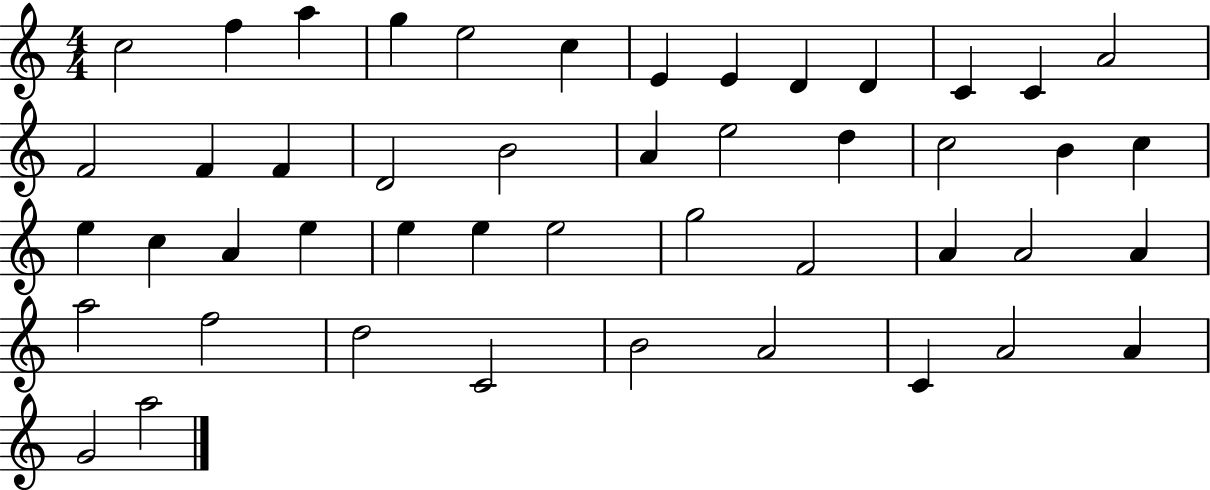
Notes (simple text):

C5/h F5/q A5/q G5/q E5/h C5/q E4/q E4/q D4/q D4/q C4/q C4/q A4/h F4/h F4/q F4/q D4/h B4/h A4/q E5/h D5/q C5/h B4/q C5/q E5/q C5/q A4/q E5/q E5/q E5/q E5/h G5/h F4/h A4/q A4/h A4/q A5/h F5/h D5/h C4/h B4/h A4/h C4/q A4/h A4/q G4/h A5/h